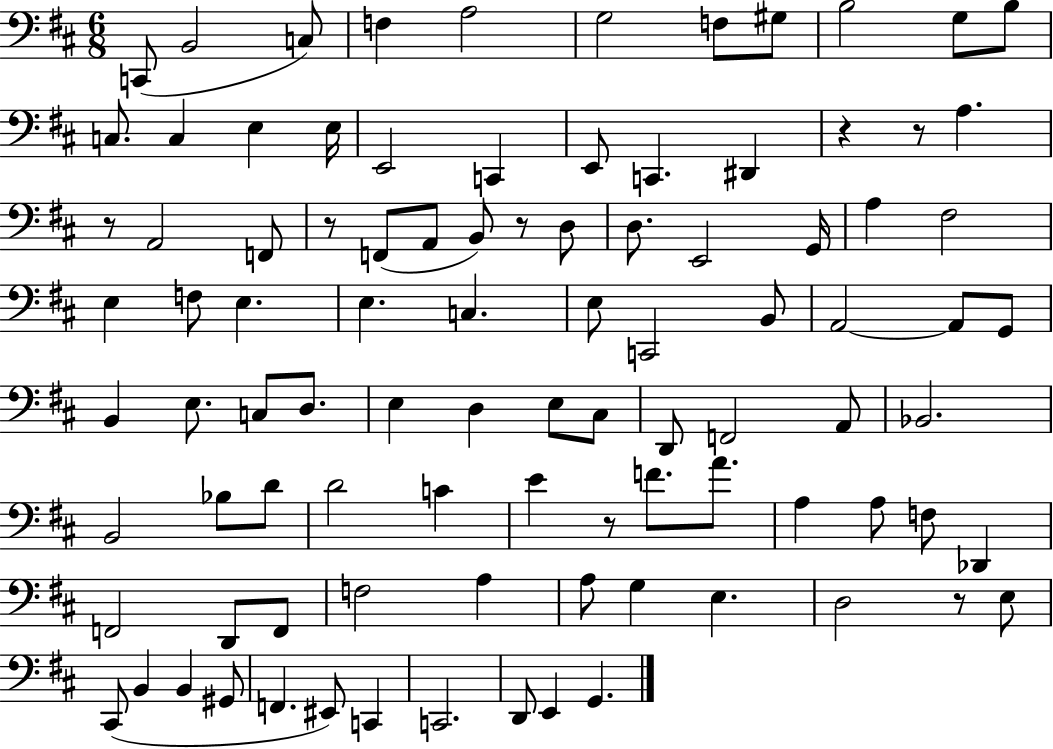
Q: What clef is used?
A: bass